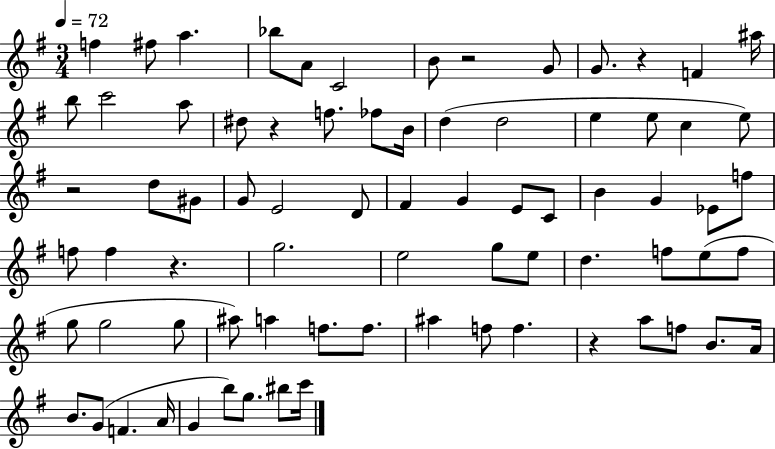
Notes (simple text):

F5/q F#5/e A5/q. Bb5/e A4/e C4/h B4/e R/h G4/e G4/e. R/q F4/q A#5/s B5/e C6/h A5/e D#5/e R/q F5/e. Fb5/e B4/s D5/q D5/h E5/q E5/e C5/q E5/e R/h D5/e G#4/e G4/e E4/h D4/e F#4/q G4/q E4/e C4/e B4/q G4/q Eb4/e F5/e F5/e F5/q R/q. G5/h. E5/h G5/e E5/e D5/q. F5/e E5/e F5/e G5/e G5/h G5/e A#5/e A5/q F5/e. F5/e. A#5/q F5/e F5/q. R/q A5/e F5/e B4/e. A4/s B4/e. G4/e F4/q. A4/s G4/q B5/e G5/e. B#5/e C6/s